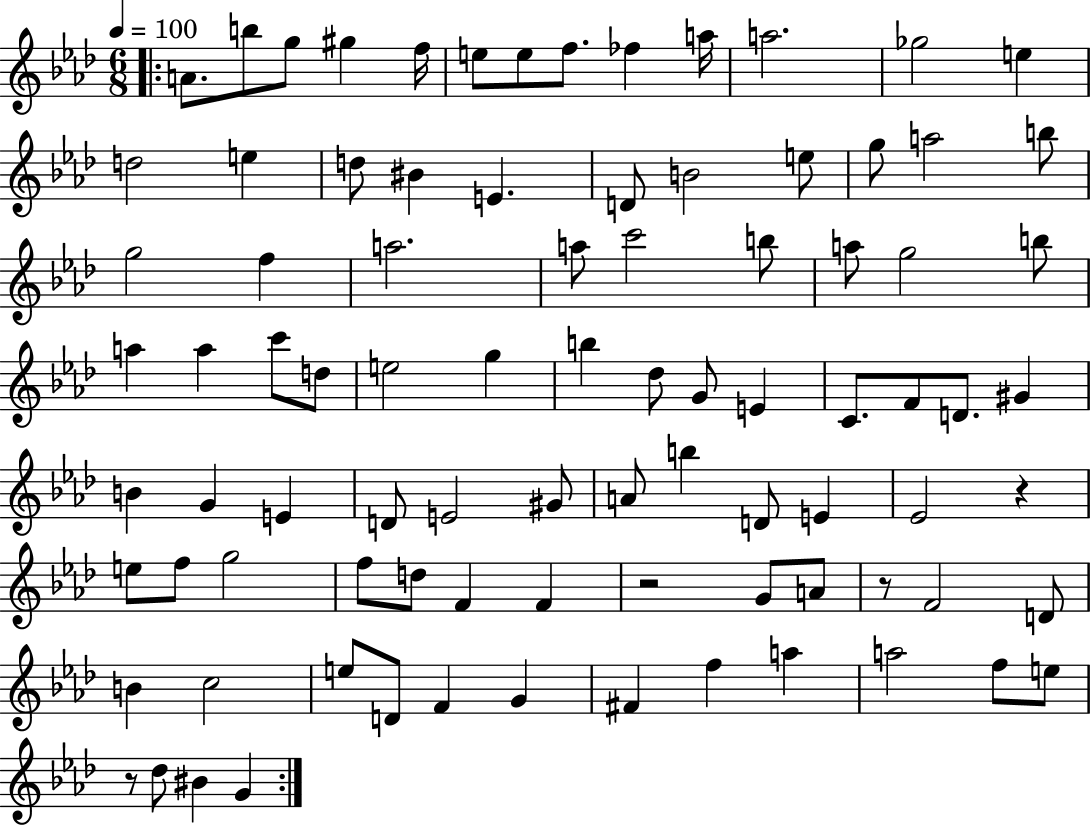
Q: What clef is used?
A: treble